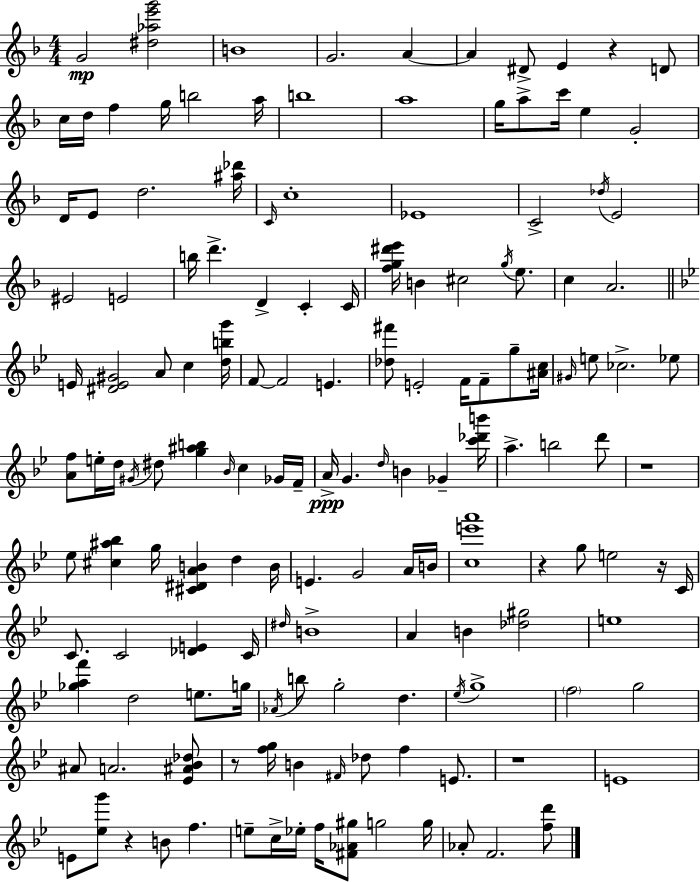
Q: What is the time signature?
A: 4/4